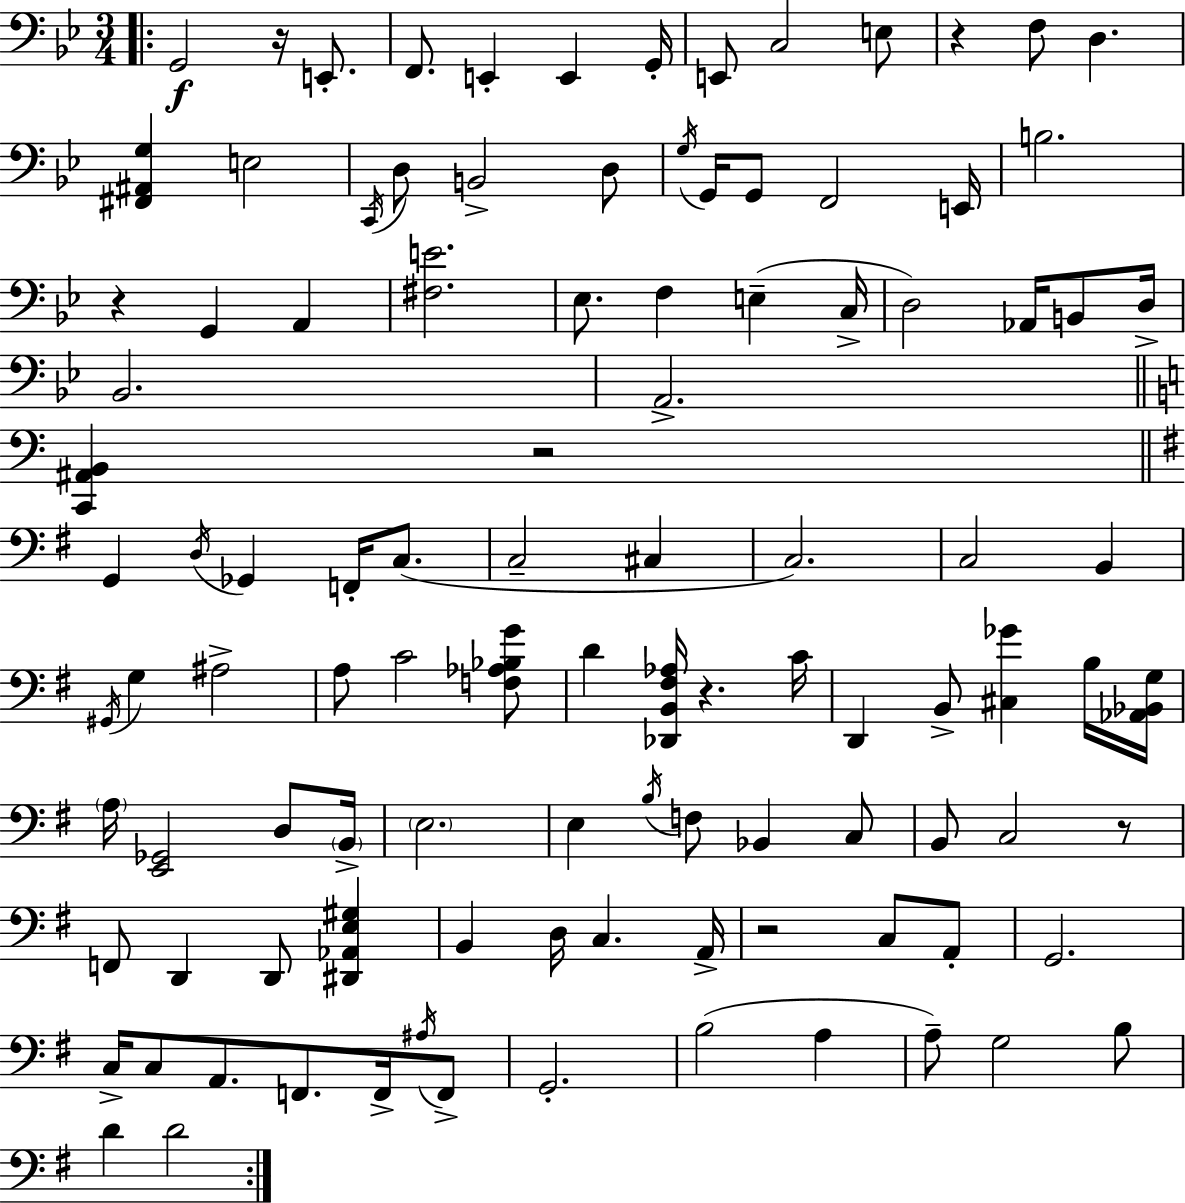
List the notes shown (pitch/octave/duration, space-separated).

G2/h R/s E2/e. F2/e. E2/q E2/q G2/s E2/e C3/h E3/e R/q F3/e D3/q. [F#2,A#2,G3]/q E3/h {C2/s} D3/e B2/h D3/e {G3/s} G2/s G2/e F2/h E2/s B3/h. R/q G2/q A2/q [F#3,E4]/h. Eb3/e. F3/q E3/q C3/s D3/h Ab2/s B2/e D3/s Bb2/h. A2/h. [C2,A#2,B2]/q R/h G2/q {D3/s} Gb2/q F2/s C3/e. C3/h C#3/q C3/h. C3/h B2/q {G#2/s} G3/q A#3/h A3/e C4/h [F3,Ab3,Bb3,G4]/e D4/q [Db2,B2,F#3,Ab3]/s R/q. C4/s D2/q B2/e [C#3,Gb4]/q B3/s [Ab2,Bb2,G3]/s A3/s [E2,Gb2]/h D3/e B2/s E3/h. E3/q {B3/s} F3/e Bb2/q C3/e B2/e C3/h R/e F2/e D2/q D2/e [D#2,Ab2,E3,G#3]/q B2/q D3/s C3/q. A2/s R/h C3/e A2/e G2/h. C3/s C3/e A2/e. F2/e. F2/s {A#3/s} F2/e G2/h. B3/h A3/q A3/e G3/h B3/e D4/q D4/h